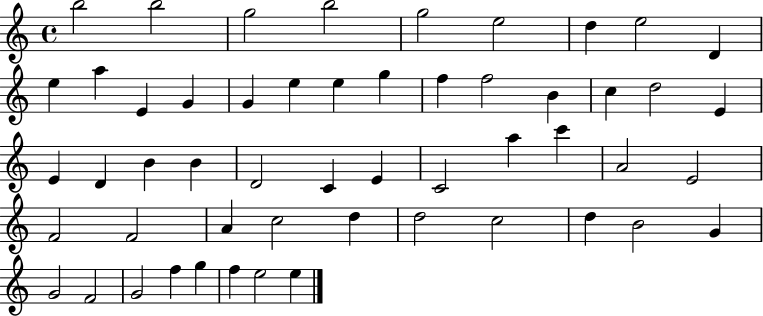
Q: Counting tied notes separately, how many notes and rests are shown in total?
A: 53